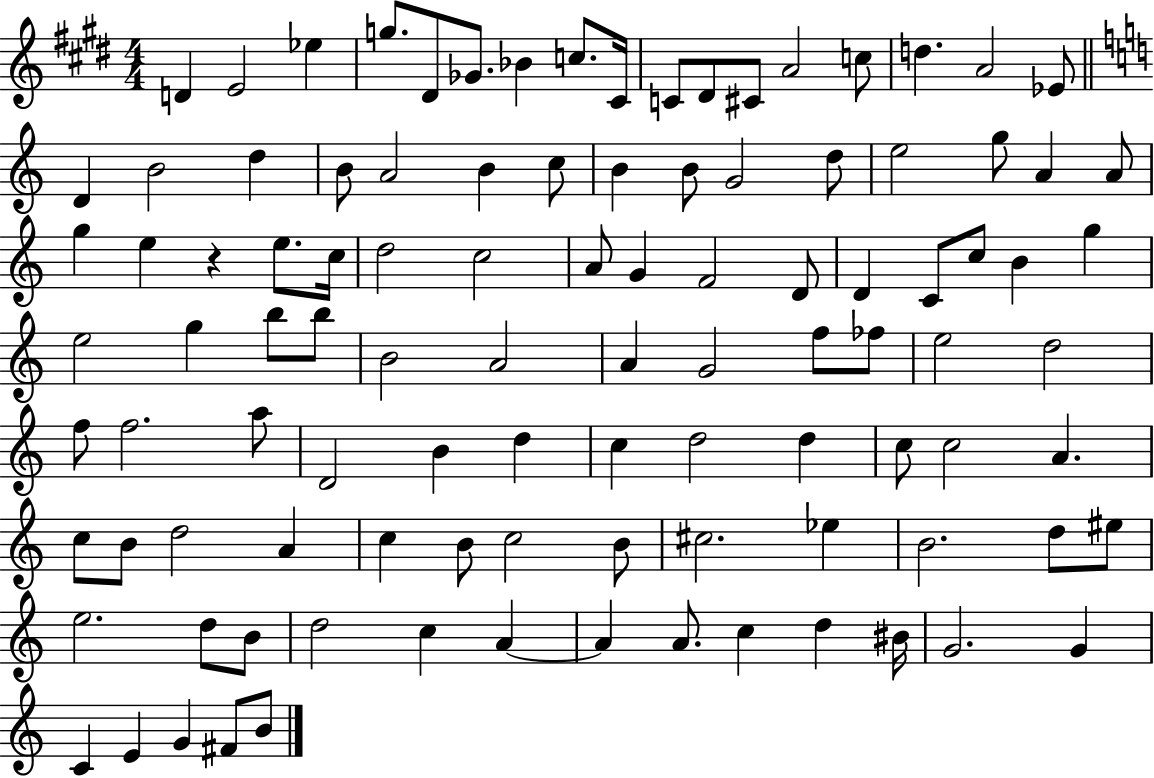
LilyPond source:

{
  \clef treble
  \numericTimeSignature
  \time 4/4
  \key e \major
  d'4 e'2 ees''4 | g''8. dis'8 ges'8. bes'4 c''8. cis'16 | c'8 dis'8 cis'8 a'2 c''8 | d''4. a'2 ees'8 | \break \bar "||" \break \key a \minor d'4 b'2 d''4 | b'8 a'2 b'4 c''8 | b'4 b'8 g'2 d''8 | e''2 g''8 a'4 a'8 | \break g''4 e''4 r4 e''8. c''16 | d''2 c''2 | a'8 g'4 f'2 d'8 | d'4 c'8 c''8 b'4 g''4 | \break e''2 g''4 b''8 b''8 | b'2 a'2 | a'4 g'2 f''8 fes''8 | e''2 d''2 | \break f''8 f''2. a''8 | d'2 b'4 d''4 | c''4 d''2 d''4 | c''8 c''2 a'4. | \break c''8 b'8 d''2 a'4 | c''4 b'8 c''2 b'8 | cis''2. ees''4 | b'2. d''8 eis''8 | \break e''2. d''8 b'8 | d''2 c''4 a'4~ | a'4 a'8. c''4 d''4 bis'16 | g'2. g'4 | \break c'4 e'4 g'4 fis'8 b'8 | \bar "|."
}